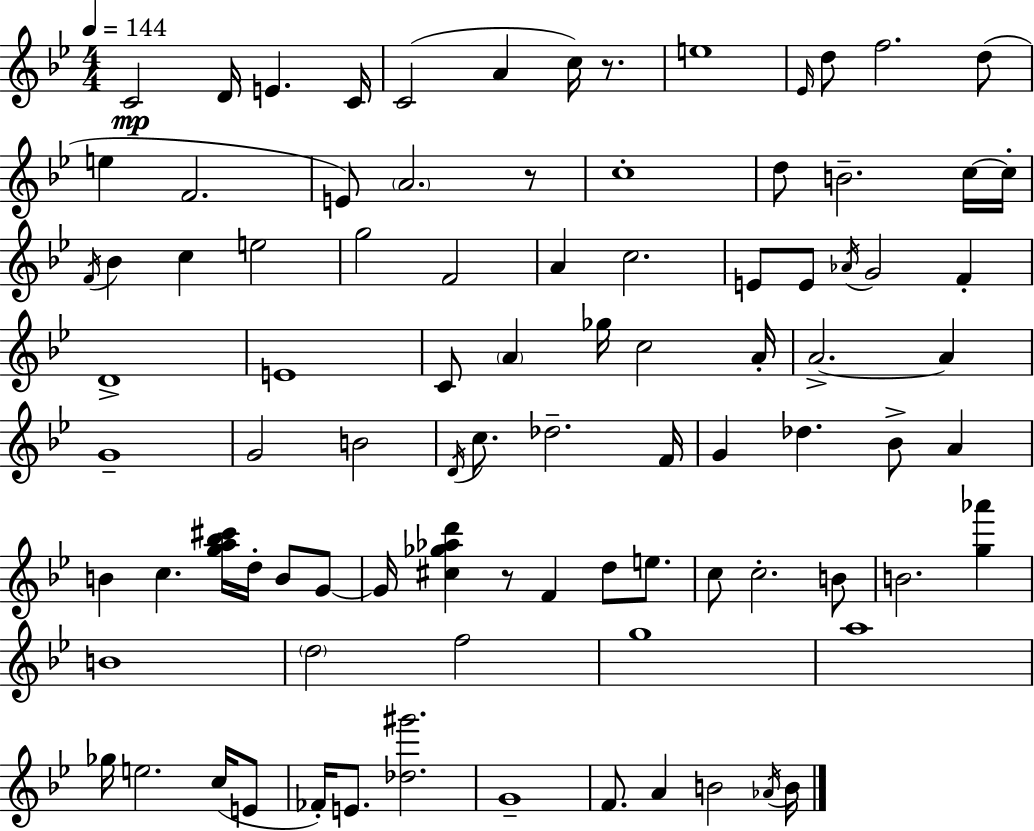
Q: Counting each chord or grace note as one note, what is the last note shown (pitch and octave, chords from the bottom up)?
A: B4